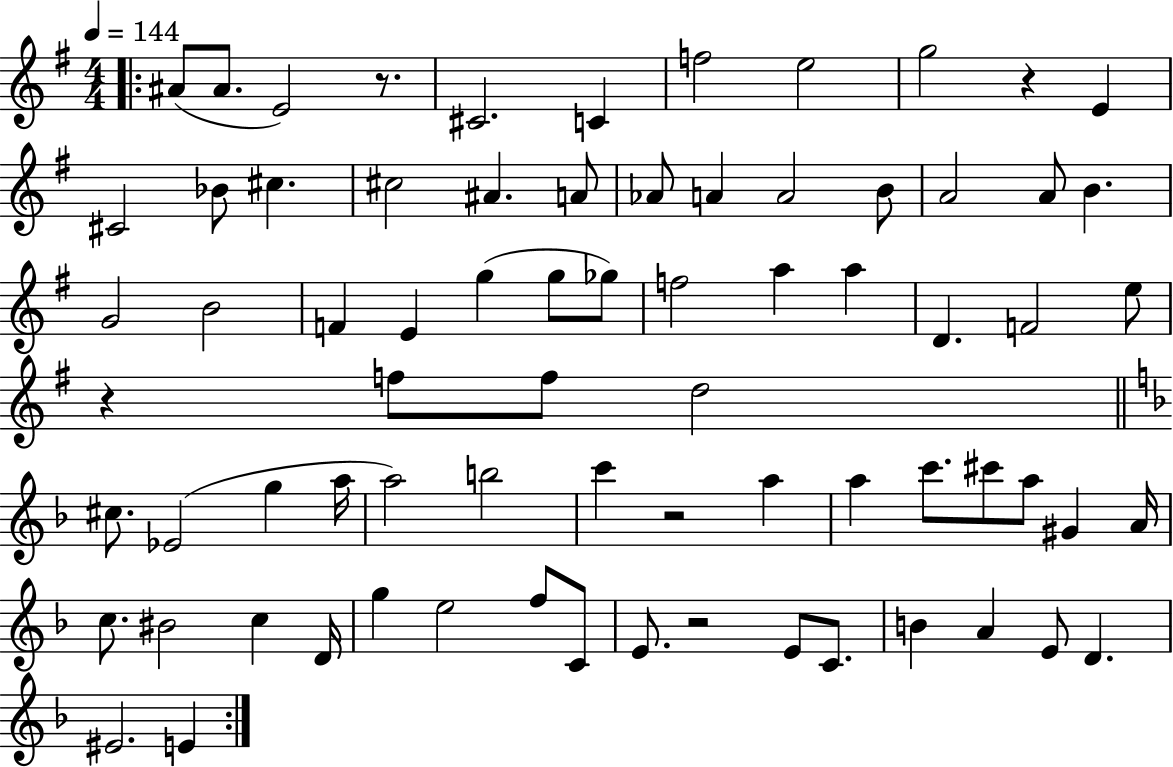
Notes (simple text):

A#4/e A#4/e. E4/h R/e. C#4/h. C4/q F5/h E5/h G5/h R/q E4/q C#4/h Bb4/e C#5/q. C#5/h A#4/q. A4/e Ab4/e A4/q A4/h B4/e A4/h A4/e B4/q. G4/h B4/h F4/q E4/q G5/q G5/e Gb5/e F5/h A5/q A5/q D4/q. F4/h E5/e R/q F5/e F5/e D5/h C#5/e. Eb4/h G5/q A5/s A5/h B5/h C6/q R/h A5/q A5/q C6/e. C#6/e A5/e G#4/q A4/s C5/e. B#4/h C5/q D4/s G5/q E5/h F5/e C4/e E4/e. R/h E4/e C4/e. B4/q A4/q E4/e D4/q. E#4/h. E4/q